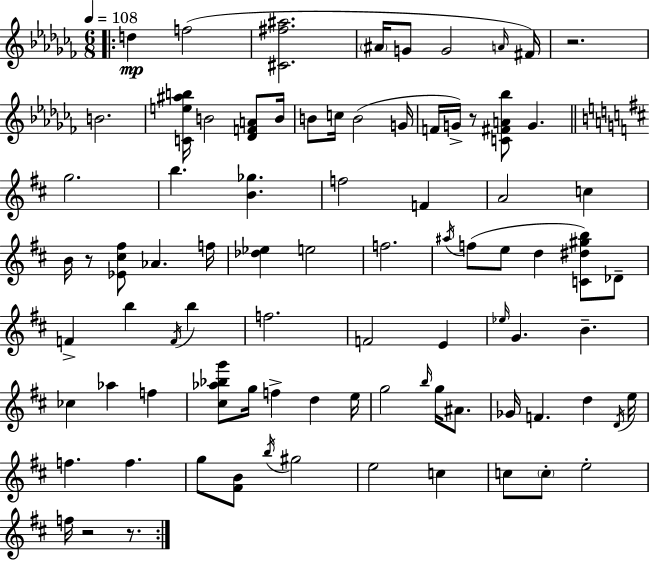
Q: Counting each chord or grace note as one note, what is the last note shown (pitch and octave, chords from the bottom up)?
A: F5